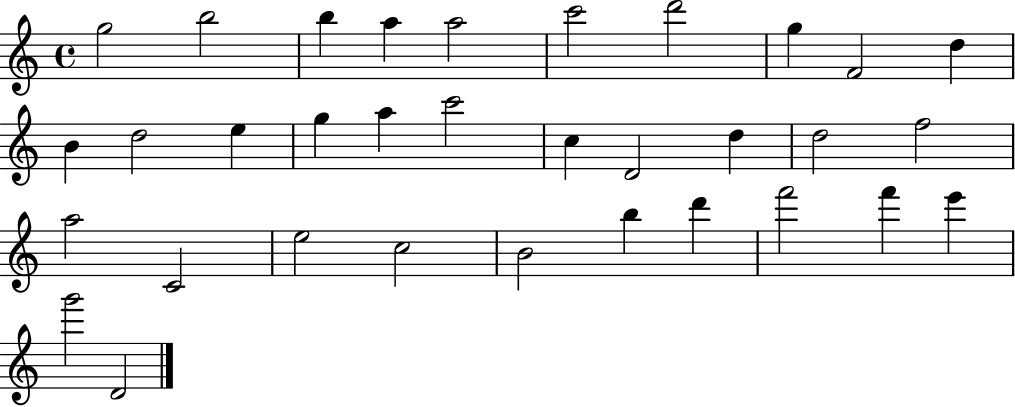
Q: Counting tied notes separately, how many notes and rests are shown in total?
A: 33